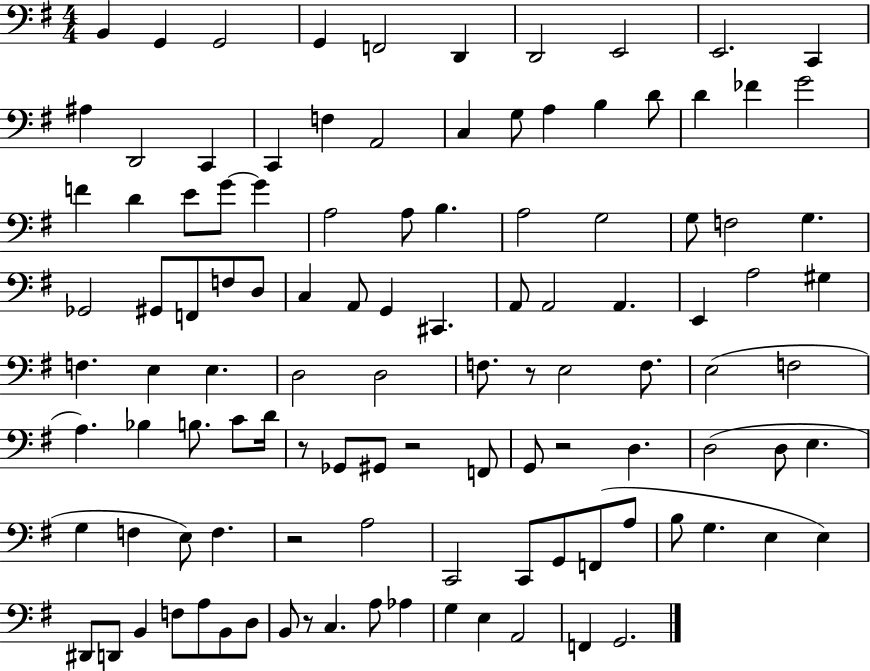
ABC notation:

X:1
T:
M:4/4
L:1/8
K:G clef=bass
B,,2 G,,2 G,,4 | G,,2 =F,,4 D,,2 | D,,4 E,,4 | E,,6 C,,2 |
^A,2 D,,4 C,,2 | C,,2 =F,2 A,,4 | C,2 G, A,2 B,2 D | D2 _F2 G4 |
=F2 D2 E G- G2 | A,4 A, B,3 | A,4 G,4 | G, =F,4 G,3 |
_G,,4 ^G,, =F,, =F, D, | C,2 A,, G,,2 ^C,,3 | A,, A,,4 A,,3 | E,,2 A,4 ^G,2 |
=F,3 E,2 E,3 | D,4 D,4 | =F,3/2 z E,4 =F,3/2 | (E,4 =F,4 |
A,3) _B,2 =B,3/2 C D/2 | z _G,, ^G,, z4 =F,, | G,, z4 D,3 | (D,4 D, E,3 |
G,2 =F,2 E,) =F,3 | z4 A,4 | C,,4 C,, G,, (=F,, A, | B, G,3 E,2 E,2) |
^D,, =D,, B,,2 =F, A, B,, =D, | B,, z C,3 A, _A,2 | G,2 E,2 A,,4 | =F,,2 G,,6 |]